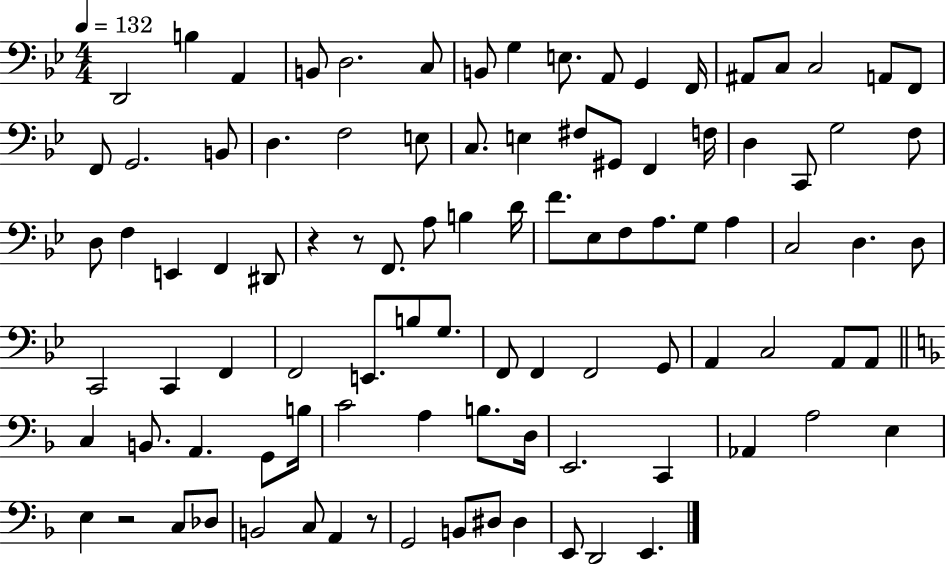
D2/h B3/q A2/q B2/e D3/h. C3/e B2/e G3/q E3/e. A2/e G2/q F2/s A#2/e C3/e C3/h A2/e F2/e F2/e G2/h. B2/e D3/q. F3/h E3/e C3/e. E3/q F#3/e G#2/e F2/q F3/s D3/q C2/e G3/h F3/e D3/e F3/q E2/q F2/q D#2/e R/q R/e F2/e. A3/e B3/q D4/s F4/e. Eb3/e F3/e A3/e. G3/e A3/q C3/h D3/q. D3/e C2/h C2/q F2/q F2/h E2/e. B3/e G3/e. F2/e F2/q F2/h G2/e A2/q C3/h A2/e A2/e C3/q B2/e. A2/q. G2/e B3/s C4/h A3/q B3/e. D3/s E2/h. C2/q Ab2/q A3/h E3/q E3/q R/h C3/e Db3/e B2/h C3/e A2/q R/e G2/h B2/e D#3/e D#3/q E2/e D2/h E2/q.